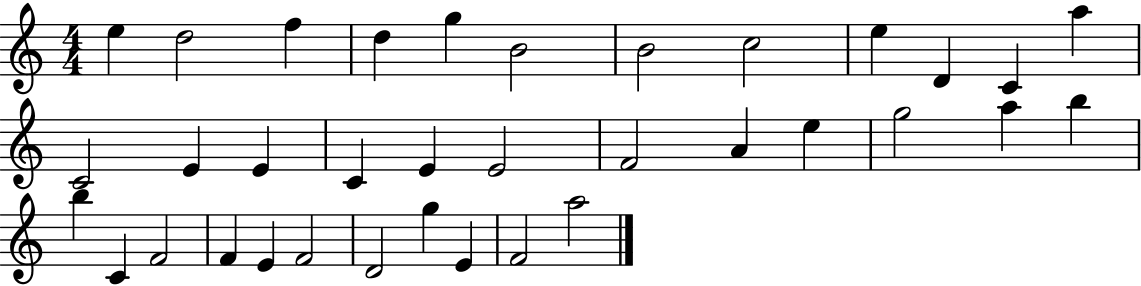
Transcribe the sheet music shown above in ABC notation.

X:1
T:
M:4/4
L:1/8
K:C
e2 d4 f2 | d2 g2 B4 | B4 c4 | e2 D2 C2 a2 |
C4 E2 E2 | C2 E2 E4 | F4 A2 e2 | g4 a2 b2 |
b2 C2 F4 | F2 E2 F4 | D4 g2 E2 | F4 a4 |]